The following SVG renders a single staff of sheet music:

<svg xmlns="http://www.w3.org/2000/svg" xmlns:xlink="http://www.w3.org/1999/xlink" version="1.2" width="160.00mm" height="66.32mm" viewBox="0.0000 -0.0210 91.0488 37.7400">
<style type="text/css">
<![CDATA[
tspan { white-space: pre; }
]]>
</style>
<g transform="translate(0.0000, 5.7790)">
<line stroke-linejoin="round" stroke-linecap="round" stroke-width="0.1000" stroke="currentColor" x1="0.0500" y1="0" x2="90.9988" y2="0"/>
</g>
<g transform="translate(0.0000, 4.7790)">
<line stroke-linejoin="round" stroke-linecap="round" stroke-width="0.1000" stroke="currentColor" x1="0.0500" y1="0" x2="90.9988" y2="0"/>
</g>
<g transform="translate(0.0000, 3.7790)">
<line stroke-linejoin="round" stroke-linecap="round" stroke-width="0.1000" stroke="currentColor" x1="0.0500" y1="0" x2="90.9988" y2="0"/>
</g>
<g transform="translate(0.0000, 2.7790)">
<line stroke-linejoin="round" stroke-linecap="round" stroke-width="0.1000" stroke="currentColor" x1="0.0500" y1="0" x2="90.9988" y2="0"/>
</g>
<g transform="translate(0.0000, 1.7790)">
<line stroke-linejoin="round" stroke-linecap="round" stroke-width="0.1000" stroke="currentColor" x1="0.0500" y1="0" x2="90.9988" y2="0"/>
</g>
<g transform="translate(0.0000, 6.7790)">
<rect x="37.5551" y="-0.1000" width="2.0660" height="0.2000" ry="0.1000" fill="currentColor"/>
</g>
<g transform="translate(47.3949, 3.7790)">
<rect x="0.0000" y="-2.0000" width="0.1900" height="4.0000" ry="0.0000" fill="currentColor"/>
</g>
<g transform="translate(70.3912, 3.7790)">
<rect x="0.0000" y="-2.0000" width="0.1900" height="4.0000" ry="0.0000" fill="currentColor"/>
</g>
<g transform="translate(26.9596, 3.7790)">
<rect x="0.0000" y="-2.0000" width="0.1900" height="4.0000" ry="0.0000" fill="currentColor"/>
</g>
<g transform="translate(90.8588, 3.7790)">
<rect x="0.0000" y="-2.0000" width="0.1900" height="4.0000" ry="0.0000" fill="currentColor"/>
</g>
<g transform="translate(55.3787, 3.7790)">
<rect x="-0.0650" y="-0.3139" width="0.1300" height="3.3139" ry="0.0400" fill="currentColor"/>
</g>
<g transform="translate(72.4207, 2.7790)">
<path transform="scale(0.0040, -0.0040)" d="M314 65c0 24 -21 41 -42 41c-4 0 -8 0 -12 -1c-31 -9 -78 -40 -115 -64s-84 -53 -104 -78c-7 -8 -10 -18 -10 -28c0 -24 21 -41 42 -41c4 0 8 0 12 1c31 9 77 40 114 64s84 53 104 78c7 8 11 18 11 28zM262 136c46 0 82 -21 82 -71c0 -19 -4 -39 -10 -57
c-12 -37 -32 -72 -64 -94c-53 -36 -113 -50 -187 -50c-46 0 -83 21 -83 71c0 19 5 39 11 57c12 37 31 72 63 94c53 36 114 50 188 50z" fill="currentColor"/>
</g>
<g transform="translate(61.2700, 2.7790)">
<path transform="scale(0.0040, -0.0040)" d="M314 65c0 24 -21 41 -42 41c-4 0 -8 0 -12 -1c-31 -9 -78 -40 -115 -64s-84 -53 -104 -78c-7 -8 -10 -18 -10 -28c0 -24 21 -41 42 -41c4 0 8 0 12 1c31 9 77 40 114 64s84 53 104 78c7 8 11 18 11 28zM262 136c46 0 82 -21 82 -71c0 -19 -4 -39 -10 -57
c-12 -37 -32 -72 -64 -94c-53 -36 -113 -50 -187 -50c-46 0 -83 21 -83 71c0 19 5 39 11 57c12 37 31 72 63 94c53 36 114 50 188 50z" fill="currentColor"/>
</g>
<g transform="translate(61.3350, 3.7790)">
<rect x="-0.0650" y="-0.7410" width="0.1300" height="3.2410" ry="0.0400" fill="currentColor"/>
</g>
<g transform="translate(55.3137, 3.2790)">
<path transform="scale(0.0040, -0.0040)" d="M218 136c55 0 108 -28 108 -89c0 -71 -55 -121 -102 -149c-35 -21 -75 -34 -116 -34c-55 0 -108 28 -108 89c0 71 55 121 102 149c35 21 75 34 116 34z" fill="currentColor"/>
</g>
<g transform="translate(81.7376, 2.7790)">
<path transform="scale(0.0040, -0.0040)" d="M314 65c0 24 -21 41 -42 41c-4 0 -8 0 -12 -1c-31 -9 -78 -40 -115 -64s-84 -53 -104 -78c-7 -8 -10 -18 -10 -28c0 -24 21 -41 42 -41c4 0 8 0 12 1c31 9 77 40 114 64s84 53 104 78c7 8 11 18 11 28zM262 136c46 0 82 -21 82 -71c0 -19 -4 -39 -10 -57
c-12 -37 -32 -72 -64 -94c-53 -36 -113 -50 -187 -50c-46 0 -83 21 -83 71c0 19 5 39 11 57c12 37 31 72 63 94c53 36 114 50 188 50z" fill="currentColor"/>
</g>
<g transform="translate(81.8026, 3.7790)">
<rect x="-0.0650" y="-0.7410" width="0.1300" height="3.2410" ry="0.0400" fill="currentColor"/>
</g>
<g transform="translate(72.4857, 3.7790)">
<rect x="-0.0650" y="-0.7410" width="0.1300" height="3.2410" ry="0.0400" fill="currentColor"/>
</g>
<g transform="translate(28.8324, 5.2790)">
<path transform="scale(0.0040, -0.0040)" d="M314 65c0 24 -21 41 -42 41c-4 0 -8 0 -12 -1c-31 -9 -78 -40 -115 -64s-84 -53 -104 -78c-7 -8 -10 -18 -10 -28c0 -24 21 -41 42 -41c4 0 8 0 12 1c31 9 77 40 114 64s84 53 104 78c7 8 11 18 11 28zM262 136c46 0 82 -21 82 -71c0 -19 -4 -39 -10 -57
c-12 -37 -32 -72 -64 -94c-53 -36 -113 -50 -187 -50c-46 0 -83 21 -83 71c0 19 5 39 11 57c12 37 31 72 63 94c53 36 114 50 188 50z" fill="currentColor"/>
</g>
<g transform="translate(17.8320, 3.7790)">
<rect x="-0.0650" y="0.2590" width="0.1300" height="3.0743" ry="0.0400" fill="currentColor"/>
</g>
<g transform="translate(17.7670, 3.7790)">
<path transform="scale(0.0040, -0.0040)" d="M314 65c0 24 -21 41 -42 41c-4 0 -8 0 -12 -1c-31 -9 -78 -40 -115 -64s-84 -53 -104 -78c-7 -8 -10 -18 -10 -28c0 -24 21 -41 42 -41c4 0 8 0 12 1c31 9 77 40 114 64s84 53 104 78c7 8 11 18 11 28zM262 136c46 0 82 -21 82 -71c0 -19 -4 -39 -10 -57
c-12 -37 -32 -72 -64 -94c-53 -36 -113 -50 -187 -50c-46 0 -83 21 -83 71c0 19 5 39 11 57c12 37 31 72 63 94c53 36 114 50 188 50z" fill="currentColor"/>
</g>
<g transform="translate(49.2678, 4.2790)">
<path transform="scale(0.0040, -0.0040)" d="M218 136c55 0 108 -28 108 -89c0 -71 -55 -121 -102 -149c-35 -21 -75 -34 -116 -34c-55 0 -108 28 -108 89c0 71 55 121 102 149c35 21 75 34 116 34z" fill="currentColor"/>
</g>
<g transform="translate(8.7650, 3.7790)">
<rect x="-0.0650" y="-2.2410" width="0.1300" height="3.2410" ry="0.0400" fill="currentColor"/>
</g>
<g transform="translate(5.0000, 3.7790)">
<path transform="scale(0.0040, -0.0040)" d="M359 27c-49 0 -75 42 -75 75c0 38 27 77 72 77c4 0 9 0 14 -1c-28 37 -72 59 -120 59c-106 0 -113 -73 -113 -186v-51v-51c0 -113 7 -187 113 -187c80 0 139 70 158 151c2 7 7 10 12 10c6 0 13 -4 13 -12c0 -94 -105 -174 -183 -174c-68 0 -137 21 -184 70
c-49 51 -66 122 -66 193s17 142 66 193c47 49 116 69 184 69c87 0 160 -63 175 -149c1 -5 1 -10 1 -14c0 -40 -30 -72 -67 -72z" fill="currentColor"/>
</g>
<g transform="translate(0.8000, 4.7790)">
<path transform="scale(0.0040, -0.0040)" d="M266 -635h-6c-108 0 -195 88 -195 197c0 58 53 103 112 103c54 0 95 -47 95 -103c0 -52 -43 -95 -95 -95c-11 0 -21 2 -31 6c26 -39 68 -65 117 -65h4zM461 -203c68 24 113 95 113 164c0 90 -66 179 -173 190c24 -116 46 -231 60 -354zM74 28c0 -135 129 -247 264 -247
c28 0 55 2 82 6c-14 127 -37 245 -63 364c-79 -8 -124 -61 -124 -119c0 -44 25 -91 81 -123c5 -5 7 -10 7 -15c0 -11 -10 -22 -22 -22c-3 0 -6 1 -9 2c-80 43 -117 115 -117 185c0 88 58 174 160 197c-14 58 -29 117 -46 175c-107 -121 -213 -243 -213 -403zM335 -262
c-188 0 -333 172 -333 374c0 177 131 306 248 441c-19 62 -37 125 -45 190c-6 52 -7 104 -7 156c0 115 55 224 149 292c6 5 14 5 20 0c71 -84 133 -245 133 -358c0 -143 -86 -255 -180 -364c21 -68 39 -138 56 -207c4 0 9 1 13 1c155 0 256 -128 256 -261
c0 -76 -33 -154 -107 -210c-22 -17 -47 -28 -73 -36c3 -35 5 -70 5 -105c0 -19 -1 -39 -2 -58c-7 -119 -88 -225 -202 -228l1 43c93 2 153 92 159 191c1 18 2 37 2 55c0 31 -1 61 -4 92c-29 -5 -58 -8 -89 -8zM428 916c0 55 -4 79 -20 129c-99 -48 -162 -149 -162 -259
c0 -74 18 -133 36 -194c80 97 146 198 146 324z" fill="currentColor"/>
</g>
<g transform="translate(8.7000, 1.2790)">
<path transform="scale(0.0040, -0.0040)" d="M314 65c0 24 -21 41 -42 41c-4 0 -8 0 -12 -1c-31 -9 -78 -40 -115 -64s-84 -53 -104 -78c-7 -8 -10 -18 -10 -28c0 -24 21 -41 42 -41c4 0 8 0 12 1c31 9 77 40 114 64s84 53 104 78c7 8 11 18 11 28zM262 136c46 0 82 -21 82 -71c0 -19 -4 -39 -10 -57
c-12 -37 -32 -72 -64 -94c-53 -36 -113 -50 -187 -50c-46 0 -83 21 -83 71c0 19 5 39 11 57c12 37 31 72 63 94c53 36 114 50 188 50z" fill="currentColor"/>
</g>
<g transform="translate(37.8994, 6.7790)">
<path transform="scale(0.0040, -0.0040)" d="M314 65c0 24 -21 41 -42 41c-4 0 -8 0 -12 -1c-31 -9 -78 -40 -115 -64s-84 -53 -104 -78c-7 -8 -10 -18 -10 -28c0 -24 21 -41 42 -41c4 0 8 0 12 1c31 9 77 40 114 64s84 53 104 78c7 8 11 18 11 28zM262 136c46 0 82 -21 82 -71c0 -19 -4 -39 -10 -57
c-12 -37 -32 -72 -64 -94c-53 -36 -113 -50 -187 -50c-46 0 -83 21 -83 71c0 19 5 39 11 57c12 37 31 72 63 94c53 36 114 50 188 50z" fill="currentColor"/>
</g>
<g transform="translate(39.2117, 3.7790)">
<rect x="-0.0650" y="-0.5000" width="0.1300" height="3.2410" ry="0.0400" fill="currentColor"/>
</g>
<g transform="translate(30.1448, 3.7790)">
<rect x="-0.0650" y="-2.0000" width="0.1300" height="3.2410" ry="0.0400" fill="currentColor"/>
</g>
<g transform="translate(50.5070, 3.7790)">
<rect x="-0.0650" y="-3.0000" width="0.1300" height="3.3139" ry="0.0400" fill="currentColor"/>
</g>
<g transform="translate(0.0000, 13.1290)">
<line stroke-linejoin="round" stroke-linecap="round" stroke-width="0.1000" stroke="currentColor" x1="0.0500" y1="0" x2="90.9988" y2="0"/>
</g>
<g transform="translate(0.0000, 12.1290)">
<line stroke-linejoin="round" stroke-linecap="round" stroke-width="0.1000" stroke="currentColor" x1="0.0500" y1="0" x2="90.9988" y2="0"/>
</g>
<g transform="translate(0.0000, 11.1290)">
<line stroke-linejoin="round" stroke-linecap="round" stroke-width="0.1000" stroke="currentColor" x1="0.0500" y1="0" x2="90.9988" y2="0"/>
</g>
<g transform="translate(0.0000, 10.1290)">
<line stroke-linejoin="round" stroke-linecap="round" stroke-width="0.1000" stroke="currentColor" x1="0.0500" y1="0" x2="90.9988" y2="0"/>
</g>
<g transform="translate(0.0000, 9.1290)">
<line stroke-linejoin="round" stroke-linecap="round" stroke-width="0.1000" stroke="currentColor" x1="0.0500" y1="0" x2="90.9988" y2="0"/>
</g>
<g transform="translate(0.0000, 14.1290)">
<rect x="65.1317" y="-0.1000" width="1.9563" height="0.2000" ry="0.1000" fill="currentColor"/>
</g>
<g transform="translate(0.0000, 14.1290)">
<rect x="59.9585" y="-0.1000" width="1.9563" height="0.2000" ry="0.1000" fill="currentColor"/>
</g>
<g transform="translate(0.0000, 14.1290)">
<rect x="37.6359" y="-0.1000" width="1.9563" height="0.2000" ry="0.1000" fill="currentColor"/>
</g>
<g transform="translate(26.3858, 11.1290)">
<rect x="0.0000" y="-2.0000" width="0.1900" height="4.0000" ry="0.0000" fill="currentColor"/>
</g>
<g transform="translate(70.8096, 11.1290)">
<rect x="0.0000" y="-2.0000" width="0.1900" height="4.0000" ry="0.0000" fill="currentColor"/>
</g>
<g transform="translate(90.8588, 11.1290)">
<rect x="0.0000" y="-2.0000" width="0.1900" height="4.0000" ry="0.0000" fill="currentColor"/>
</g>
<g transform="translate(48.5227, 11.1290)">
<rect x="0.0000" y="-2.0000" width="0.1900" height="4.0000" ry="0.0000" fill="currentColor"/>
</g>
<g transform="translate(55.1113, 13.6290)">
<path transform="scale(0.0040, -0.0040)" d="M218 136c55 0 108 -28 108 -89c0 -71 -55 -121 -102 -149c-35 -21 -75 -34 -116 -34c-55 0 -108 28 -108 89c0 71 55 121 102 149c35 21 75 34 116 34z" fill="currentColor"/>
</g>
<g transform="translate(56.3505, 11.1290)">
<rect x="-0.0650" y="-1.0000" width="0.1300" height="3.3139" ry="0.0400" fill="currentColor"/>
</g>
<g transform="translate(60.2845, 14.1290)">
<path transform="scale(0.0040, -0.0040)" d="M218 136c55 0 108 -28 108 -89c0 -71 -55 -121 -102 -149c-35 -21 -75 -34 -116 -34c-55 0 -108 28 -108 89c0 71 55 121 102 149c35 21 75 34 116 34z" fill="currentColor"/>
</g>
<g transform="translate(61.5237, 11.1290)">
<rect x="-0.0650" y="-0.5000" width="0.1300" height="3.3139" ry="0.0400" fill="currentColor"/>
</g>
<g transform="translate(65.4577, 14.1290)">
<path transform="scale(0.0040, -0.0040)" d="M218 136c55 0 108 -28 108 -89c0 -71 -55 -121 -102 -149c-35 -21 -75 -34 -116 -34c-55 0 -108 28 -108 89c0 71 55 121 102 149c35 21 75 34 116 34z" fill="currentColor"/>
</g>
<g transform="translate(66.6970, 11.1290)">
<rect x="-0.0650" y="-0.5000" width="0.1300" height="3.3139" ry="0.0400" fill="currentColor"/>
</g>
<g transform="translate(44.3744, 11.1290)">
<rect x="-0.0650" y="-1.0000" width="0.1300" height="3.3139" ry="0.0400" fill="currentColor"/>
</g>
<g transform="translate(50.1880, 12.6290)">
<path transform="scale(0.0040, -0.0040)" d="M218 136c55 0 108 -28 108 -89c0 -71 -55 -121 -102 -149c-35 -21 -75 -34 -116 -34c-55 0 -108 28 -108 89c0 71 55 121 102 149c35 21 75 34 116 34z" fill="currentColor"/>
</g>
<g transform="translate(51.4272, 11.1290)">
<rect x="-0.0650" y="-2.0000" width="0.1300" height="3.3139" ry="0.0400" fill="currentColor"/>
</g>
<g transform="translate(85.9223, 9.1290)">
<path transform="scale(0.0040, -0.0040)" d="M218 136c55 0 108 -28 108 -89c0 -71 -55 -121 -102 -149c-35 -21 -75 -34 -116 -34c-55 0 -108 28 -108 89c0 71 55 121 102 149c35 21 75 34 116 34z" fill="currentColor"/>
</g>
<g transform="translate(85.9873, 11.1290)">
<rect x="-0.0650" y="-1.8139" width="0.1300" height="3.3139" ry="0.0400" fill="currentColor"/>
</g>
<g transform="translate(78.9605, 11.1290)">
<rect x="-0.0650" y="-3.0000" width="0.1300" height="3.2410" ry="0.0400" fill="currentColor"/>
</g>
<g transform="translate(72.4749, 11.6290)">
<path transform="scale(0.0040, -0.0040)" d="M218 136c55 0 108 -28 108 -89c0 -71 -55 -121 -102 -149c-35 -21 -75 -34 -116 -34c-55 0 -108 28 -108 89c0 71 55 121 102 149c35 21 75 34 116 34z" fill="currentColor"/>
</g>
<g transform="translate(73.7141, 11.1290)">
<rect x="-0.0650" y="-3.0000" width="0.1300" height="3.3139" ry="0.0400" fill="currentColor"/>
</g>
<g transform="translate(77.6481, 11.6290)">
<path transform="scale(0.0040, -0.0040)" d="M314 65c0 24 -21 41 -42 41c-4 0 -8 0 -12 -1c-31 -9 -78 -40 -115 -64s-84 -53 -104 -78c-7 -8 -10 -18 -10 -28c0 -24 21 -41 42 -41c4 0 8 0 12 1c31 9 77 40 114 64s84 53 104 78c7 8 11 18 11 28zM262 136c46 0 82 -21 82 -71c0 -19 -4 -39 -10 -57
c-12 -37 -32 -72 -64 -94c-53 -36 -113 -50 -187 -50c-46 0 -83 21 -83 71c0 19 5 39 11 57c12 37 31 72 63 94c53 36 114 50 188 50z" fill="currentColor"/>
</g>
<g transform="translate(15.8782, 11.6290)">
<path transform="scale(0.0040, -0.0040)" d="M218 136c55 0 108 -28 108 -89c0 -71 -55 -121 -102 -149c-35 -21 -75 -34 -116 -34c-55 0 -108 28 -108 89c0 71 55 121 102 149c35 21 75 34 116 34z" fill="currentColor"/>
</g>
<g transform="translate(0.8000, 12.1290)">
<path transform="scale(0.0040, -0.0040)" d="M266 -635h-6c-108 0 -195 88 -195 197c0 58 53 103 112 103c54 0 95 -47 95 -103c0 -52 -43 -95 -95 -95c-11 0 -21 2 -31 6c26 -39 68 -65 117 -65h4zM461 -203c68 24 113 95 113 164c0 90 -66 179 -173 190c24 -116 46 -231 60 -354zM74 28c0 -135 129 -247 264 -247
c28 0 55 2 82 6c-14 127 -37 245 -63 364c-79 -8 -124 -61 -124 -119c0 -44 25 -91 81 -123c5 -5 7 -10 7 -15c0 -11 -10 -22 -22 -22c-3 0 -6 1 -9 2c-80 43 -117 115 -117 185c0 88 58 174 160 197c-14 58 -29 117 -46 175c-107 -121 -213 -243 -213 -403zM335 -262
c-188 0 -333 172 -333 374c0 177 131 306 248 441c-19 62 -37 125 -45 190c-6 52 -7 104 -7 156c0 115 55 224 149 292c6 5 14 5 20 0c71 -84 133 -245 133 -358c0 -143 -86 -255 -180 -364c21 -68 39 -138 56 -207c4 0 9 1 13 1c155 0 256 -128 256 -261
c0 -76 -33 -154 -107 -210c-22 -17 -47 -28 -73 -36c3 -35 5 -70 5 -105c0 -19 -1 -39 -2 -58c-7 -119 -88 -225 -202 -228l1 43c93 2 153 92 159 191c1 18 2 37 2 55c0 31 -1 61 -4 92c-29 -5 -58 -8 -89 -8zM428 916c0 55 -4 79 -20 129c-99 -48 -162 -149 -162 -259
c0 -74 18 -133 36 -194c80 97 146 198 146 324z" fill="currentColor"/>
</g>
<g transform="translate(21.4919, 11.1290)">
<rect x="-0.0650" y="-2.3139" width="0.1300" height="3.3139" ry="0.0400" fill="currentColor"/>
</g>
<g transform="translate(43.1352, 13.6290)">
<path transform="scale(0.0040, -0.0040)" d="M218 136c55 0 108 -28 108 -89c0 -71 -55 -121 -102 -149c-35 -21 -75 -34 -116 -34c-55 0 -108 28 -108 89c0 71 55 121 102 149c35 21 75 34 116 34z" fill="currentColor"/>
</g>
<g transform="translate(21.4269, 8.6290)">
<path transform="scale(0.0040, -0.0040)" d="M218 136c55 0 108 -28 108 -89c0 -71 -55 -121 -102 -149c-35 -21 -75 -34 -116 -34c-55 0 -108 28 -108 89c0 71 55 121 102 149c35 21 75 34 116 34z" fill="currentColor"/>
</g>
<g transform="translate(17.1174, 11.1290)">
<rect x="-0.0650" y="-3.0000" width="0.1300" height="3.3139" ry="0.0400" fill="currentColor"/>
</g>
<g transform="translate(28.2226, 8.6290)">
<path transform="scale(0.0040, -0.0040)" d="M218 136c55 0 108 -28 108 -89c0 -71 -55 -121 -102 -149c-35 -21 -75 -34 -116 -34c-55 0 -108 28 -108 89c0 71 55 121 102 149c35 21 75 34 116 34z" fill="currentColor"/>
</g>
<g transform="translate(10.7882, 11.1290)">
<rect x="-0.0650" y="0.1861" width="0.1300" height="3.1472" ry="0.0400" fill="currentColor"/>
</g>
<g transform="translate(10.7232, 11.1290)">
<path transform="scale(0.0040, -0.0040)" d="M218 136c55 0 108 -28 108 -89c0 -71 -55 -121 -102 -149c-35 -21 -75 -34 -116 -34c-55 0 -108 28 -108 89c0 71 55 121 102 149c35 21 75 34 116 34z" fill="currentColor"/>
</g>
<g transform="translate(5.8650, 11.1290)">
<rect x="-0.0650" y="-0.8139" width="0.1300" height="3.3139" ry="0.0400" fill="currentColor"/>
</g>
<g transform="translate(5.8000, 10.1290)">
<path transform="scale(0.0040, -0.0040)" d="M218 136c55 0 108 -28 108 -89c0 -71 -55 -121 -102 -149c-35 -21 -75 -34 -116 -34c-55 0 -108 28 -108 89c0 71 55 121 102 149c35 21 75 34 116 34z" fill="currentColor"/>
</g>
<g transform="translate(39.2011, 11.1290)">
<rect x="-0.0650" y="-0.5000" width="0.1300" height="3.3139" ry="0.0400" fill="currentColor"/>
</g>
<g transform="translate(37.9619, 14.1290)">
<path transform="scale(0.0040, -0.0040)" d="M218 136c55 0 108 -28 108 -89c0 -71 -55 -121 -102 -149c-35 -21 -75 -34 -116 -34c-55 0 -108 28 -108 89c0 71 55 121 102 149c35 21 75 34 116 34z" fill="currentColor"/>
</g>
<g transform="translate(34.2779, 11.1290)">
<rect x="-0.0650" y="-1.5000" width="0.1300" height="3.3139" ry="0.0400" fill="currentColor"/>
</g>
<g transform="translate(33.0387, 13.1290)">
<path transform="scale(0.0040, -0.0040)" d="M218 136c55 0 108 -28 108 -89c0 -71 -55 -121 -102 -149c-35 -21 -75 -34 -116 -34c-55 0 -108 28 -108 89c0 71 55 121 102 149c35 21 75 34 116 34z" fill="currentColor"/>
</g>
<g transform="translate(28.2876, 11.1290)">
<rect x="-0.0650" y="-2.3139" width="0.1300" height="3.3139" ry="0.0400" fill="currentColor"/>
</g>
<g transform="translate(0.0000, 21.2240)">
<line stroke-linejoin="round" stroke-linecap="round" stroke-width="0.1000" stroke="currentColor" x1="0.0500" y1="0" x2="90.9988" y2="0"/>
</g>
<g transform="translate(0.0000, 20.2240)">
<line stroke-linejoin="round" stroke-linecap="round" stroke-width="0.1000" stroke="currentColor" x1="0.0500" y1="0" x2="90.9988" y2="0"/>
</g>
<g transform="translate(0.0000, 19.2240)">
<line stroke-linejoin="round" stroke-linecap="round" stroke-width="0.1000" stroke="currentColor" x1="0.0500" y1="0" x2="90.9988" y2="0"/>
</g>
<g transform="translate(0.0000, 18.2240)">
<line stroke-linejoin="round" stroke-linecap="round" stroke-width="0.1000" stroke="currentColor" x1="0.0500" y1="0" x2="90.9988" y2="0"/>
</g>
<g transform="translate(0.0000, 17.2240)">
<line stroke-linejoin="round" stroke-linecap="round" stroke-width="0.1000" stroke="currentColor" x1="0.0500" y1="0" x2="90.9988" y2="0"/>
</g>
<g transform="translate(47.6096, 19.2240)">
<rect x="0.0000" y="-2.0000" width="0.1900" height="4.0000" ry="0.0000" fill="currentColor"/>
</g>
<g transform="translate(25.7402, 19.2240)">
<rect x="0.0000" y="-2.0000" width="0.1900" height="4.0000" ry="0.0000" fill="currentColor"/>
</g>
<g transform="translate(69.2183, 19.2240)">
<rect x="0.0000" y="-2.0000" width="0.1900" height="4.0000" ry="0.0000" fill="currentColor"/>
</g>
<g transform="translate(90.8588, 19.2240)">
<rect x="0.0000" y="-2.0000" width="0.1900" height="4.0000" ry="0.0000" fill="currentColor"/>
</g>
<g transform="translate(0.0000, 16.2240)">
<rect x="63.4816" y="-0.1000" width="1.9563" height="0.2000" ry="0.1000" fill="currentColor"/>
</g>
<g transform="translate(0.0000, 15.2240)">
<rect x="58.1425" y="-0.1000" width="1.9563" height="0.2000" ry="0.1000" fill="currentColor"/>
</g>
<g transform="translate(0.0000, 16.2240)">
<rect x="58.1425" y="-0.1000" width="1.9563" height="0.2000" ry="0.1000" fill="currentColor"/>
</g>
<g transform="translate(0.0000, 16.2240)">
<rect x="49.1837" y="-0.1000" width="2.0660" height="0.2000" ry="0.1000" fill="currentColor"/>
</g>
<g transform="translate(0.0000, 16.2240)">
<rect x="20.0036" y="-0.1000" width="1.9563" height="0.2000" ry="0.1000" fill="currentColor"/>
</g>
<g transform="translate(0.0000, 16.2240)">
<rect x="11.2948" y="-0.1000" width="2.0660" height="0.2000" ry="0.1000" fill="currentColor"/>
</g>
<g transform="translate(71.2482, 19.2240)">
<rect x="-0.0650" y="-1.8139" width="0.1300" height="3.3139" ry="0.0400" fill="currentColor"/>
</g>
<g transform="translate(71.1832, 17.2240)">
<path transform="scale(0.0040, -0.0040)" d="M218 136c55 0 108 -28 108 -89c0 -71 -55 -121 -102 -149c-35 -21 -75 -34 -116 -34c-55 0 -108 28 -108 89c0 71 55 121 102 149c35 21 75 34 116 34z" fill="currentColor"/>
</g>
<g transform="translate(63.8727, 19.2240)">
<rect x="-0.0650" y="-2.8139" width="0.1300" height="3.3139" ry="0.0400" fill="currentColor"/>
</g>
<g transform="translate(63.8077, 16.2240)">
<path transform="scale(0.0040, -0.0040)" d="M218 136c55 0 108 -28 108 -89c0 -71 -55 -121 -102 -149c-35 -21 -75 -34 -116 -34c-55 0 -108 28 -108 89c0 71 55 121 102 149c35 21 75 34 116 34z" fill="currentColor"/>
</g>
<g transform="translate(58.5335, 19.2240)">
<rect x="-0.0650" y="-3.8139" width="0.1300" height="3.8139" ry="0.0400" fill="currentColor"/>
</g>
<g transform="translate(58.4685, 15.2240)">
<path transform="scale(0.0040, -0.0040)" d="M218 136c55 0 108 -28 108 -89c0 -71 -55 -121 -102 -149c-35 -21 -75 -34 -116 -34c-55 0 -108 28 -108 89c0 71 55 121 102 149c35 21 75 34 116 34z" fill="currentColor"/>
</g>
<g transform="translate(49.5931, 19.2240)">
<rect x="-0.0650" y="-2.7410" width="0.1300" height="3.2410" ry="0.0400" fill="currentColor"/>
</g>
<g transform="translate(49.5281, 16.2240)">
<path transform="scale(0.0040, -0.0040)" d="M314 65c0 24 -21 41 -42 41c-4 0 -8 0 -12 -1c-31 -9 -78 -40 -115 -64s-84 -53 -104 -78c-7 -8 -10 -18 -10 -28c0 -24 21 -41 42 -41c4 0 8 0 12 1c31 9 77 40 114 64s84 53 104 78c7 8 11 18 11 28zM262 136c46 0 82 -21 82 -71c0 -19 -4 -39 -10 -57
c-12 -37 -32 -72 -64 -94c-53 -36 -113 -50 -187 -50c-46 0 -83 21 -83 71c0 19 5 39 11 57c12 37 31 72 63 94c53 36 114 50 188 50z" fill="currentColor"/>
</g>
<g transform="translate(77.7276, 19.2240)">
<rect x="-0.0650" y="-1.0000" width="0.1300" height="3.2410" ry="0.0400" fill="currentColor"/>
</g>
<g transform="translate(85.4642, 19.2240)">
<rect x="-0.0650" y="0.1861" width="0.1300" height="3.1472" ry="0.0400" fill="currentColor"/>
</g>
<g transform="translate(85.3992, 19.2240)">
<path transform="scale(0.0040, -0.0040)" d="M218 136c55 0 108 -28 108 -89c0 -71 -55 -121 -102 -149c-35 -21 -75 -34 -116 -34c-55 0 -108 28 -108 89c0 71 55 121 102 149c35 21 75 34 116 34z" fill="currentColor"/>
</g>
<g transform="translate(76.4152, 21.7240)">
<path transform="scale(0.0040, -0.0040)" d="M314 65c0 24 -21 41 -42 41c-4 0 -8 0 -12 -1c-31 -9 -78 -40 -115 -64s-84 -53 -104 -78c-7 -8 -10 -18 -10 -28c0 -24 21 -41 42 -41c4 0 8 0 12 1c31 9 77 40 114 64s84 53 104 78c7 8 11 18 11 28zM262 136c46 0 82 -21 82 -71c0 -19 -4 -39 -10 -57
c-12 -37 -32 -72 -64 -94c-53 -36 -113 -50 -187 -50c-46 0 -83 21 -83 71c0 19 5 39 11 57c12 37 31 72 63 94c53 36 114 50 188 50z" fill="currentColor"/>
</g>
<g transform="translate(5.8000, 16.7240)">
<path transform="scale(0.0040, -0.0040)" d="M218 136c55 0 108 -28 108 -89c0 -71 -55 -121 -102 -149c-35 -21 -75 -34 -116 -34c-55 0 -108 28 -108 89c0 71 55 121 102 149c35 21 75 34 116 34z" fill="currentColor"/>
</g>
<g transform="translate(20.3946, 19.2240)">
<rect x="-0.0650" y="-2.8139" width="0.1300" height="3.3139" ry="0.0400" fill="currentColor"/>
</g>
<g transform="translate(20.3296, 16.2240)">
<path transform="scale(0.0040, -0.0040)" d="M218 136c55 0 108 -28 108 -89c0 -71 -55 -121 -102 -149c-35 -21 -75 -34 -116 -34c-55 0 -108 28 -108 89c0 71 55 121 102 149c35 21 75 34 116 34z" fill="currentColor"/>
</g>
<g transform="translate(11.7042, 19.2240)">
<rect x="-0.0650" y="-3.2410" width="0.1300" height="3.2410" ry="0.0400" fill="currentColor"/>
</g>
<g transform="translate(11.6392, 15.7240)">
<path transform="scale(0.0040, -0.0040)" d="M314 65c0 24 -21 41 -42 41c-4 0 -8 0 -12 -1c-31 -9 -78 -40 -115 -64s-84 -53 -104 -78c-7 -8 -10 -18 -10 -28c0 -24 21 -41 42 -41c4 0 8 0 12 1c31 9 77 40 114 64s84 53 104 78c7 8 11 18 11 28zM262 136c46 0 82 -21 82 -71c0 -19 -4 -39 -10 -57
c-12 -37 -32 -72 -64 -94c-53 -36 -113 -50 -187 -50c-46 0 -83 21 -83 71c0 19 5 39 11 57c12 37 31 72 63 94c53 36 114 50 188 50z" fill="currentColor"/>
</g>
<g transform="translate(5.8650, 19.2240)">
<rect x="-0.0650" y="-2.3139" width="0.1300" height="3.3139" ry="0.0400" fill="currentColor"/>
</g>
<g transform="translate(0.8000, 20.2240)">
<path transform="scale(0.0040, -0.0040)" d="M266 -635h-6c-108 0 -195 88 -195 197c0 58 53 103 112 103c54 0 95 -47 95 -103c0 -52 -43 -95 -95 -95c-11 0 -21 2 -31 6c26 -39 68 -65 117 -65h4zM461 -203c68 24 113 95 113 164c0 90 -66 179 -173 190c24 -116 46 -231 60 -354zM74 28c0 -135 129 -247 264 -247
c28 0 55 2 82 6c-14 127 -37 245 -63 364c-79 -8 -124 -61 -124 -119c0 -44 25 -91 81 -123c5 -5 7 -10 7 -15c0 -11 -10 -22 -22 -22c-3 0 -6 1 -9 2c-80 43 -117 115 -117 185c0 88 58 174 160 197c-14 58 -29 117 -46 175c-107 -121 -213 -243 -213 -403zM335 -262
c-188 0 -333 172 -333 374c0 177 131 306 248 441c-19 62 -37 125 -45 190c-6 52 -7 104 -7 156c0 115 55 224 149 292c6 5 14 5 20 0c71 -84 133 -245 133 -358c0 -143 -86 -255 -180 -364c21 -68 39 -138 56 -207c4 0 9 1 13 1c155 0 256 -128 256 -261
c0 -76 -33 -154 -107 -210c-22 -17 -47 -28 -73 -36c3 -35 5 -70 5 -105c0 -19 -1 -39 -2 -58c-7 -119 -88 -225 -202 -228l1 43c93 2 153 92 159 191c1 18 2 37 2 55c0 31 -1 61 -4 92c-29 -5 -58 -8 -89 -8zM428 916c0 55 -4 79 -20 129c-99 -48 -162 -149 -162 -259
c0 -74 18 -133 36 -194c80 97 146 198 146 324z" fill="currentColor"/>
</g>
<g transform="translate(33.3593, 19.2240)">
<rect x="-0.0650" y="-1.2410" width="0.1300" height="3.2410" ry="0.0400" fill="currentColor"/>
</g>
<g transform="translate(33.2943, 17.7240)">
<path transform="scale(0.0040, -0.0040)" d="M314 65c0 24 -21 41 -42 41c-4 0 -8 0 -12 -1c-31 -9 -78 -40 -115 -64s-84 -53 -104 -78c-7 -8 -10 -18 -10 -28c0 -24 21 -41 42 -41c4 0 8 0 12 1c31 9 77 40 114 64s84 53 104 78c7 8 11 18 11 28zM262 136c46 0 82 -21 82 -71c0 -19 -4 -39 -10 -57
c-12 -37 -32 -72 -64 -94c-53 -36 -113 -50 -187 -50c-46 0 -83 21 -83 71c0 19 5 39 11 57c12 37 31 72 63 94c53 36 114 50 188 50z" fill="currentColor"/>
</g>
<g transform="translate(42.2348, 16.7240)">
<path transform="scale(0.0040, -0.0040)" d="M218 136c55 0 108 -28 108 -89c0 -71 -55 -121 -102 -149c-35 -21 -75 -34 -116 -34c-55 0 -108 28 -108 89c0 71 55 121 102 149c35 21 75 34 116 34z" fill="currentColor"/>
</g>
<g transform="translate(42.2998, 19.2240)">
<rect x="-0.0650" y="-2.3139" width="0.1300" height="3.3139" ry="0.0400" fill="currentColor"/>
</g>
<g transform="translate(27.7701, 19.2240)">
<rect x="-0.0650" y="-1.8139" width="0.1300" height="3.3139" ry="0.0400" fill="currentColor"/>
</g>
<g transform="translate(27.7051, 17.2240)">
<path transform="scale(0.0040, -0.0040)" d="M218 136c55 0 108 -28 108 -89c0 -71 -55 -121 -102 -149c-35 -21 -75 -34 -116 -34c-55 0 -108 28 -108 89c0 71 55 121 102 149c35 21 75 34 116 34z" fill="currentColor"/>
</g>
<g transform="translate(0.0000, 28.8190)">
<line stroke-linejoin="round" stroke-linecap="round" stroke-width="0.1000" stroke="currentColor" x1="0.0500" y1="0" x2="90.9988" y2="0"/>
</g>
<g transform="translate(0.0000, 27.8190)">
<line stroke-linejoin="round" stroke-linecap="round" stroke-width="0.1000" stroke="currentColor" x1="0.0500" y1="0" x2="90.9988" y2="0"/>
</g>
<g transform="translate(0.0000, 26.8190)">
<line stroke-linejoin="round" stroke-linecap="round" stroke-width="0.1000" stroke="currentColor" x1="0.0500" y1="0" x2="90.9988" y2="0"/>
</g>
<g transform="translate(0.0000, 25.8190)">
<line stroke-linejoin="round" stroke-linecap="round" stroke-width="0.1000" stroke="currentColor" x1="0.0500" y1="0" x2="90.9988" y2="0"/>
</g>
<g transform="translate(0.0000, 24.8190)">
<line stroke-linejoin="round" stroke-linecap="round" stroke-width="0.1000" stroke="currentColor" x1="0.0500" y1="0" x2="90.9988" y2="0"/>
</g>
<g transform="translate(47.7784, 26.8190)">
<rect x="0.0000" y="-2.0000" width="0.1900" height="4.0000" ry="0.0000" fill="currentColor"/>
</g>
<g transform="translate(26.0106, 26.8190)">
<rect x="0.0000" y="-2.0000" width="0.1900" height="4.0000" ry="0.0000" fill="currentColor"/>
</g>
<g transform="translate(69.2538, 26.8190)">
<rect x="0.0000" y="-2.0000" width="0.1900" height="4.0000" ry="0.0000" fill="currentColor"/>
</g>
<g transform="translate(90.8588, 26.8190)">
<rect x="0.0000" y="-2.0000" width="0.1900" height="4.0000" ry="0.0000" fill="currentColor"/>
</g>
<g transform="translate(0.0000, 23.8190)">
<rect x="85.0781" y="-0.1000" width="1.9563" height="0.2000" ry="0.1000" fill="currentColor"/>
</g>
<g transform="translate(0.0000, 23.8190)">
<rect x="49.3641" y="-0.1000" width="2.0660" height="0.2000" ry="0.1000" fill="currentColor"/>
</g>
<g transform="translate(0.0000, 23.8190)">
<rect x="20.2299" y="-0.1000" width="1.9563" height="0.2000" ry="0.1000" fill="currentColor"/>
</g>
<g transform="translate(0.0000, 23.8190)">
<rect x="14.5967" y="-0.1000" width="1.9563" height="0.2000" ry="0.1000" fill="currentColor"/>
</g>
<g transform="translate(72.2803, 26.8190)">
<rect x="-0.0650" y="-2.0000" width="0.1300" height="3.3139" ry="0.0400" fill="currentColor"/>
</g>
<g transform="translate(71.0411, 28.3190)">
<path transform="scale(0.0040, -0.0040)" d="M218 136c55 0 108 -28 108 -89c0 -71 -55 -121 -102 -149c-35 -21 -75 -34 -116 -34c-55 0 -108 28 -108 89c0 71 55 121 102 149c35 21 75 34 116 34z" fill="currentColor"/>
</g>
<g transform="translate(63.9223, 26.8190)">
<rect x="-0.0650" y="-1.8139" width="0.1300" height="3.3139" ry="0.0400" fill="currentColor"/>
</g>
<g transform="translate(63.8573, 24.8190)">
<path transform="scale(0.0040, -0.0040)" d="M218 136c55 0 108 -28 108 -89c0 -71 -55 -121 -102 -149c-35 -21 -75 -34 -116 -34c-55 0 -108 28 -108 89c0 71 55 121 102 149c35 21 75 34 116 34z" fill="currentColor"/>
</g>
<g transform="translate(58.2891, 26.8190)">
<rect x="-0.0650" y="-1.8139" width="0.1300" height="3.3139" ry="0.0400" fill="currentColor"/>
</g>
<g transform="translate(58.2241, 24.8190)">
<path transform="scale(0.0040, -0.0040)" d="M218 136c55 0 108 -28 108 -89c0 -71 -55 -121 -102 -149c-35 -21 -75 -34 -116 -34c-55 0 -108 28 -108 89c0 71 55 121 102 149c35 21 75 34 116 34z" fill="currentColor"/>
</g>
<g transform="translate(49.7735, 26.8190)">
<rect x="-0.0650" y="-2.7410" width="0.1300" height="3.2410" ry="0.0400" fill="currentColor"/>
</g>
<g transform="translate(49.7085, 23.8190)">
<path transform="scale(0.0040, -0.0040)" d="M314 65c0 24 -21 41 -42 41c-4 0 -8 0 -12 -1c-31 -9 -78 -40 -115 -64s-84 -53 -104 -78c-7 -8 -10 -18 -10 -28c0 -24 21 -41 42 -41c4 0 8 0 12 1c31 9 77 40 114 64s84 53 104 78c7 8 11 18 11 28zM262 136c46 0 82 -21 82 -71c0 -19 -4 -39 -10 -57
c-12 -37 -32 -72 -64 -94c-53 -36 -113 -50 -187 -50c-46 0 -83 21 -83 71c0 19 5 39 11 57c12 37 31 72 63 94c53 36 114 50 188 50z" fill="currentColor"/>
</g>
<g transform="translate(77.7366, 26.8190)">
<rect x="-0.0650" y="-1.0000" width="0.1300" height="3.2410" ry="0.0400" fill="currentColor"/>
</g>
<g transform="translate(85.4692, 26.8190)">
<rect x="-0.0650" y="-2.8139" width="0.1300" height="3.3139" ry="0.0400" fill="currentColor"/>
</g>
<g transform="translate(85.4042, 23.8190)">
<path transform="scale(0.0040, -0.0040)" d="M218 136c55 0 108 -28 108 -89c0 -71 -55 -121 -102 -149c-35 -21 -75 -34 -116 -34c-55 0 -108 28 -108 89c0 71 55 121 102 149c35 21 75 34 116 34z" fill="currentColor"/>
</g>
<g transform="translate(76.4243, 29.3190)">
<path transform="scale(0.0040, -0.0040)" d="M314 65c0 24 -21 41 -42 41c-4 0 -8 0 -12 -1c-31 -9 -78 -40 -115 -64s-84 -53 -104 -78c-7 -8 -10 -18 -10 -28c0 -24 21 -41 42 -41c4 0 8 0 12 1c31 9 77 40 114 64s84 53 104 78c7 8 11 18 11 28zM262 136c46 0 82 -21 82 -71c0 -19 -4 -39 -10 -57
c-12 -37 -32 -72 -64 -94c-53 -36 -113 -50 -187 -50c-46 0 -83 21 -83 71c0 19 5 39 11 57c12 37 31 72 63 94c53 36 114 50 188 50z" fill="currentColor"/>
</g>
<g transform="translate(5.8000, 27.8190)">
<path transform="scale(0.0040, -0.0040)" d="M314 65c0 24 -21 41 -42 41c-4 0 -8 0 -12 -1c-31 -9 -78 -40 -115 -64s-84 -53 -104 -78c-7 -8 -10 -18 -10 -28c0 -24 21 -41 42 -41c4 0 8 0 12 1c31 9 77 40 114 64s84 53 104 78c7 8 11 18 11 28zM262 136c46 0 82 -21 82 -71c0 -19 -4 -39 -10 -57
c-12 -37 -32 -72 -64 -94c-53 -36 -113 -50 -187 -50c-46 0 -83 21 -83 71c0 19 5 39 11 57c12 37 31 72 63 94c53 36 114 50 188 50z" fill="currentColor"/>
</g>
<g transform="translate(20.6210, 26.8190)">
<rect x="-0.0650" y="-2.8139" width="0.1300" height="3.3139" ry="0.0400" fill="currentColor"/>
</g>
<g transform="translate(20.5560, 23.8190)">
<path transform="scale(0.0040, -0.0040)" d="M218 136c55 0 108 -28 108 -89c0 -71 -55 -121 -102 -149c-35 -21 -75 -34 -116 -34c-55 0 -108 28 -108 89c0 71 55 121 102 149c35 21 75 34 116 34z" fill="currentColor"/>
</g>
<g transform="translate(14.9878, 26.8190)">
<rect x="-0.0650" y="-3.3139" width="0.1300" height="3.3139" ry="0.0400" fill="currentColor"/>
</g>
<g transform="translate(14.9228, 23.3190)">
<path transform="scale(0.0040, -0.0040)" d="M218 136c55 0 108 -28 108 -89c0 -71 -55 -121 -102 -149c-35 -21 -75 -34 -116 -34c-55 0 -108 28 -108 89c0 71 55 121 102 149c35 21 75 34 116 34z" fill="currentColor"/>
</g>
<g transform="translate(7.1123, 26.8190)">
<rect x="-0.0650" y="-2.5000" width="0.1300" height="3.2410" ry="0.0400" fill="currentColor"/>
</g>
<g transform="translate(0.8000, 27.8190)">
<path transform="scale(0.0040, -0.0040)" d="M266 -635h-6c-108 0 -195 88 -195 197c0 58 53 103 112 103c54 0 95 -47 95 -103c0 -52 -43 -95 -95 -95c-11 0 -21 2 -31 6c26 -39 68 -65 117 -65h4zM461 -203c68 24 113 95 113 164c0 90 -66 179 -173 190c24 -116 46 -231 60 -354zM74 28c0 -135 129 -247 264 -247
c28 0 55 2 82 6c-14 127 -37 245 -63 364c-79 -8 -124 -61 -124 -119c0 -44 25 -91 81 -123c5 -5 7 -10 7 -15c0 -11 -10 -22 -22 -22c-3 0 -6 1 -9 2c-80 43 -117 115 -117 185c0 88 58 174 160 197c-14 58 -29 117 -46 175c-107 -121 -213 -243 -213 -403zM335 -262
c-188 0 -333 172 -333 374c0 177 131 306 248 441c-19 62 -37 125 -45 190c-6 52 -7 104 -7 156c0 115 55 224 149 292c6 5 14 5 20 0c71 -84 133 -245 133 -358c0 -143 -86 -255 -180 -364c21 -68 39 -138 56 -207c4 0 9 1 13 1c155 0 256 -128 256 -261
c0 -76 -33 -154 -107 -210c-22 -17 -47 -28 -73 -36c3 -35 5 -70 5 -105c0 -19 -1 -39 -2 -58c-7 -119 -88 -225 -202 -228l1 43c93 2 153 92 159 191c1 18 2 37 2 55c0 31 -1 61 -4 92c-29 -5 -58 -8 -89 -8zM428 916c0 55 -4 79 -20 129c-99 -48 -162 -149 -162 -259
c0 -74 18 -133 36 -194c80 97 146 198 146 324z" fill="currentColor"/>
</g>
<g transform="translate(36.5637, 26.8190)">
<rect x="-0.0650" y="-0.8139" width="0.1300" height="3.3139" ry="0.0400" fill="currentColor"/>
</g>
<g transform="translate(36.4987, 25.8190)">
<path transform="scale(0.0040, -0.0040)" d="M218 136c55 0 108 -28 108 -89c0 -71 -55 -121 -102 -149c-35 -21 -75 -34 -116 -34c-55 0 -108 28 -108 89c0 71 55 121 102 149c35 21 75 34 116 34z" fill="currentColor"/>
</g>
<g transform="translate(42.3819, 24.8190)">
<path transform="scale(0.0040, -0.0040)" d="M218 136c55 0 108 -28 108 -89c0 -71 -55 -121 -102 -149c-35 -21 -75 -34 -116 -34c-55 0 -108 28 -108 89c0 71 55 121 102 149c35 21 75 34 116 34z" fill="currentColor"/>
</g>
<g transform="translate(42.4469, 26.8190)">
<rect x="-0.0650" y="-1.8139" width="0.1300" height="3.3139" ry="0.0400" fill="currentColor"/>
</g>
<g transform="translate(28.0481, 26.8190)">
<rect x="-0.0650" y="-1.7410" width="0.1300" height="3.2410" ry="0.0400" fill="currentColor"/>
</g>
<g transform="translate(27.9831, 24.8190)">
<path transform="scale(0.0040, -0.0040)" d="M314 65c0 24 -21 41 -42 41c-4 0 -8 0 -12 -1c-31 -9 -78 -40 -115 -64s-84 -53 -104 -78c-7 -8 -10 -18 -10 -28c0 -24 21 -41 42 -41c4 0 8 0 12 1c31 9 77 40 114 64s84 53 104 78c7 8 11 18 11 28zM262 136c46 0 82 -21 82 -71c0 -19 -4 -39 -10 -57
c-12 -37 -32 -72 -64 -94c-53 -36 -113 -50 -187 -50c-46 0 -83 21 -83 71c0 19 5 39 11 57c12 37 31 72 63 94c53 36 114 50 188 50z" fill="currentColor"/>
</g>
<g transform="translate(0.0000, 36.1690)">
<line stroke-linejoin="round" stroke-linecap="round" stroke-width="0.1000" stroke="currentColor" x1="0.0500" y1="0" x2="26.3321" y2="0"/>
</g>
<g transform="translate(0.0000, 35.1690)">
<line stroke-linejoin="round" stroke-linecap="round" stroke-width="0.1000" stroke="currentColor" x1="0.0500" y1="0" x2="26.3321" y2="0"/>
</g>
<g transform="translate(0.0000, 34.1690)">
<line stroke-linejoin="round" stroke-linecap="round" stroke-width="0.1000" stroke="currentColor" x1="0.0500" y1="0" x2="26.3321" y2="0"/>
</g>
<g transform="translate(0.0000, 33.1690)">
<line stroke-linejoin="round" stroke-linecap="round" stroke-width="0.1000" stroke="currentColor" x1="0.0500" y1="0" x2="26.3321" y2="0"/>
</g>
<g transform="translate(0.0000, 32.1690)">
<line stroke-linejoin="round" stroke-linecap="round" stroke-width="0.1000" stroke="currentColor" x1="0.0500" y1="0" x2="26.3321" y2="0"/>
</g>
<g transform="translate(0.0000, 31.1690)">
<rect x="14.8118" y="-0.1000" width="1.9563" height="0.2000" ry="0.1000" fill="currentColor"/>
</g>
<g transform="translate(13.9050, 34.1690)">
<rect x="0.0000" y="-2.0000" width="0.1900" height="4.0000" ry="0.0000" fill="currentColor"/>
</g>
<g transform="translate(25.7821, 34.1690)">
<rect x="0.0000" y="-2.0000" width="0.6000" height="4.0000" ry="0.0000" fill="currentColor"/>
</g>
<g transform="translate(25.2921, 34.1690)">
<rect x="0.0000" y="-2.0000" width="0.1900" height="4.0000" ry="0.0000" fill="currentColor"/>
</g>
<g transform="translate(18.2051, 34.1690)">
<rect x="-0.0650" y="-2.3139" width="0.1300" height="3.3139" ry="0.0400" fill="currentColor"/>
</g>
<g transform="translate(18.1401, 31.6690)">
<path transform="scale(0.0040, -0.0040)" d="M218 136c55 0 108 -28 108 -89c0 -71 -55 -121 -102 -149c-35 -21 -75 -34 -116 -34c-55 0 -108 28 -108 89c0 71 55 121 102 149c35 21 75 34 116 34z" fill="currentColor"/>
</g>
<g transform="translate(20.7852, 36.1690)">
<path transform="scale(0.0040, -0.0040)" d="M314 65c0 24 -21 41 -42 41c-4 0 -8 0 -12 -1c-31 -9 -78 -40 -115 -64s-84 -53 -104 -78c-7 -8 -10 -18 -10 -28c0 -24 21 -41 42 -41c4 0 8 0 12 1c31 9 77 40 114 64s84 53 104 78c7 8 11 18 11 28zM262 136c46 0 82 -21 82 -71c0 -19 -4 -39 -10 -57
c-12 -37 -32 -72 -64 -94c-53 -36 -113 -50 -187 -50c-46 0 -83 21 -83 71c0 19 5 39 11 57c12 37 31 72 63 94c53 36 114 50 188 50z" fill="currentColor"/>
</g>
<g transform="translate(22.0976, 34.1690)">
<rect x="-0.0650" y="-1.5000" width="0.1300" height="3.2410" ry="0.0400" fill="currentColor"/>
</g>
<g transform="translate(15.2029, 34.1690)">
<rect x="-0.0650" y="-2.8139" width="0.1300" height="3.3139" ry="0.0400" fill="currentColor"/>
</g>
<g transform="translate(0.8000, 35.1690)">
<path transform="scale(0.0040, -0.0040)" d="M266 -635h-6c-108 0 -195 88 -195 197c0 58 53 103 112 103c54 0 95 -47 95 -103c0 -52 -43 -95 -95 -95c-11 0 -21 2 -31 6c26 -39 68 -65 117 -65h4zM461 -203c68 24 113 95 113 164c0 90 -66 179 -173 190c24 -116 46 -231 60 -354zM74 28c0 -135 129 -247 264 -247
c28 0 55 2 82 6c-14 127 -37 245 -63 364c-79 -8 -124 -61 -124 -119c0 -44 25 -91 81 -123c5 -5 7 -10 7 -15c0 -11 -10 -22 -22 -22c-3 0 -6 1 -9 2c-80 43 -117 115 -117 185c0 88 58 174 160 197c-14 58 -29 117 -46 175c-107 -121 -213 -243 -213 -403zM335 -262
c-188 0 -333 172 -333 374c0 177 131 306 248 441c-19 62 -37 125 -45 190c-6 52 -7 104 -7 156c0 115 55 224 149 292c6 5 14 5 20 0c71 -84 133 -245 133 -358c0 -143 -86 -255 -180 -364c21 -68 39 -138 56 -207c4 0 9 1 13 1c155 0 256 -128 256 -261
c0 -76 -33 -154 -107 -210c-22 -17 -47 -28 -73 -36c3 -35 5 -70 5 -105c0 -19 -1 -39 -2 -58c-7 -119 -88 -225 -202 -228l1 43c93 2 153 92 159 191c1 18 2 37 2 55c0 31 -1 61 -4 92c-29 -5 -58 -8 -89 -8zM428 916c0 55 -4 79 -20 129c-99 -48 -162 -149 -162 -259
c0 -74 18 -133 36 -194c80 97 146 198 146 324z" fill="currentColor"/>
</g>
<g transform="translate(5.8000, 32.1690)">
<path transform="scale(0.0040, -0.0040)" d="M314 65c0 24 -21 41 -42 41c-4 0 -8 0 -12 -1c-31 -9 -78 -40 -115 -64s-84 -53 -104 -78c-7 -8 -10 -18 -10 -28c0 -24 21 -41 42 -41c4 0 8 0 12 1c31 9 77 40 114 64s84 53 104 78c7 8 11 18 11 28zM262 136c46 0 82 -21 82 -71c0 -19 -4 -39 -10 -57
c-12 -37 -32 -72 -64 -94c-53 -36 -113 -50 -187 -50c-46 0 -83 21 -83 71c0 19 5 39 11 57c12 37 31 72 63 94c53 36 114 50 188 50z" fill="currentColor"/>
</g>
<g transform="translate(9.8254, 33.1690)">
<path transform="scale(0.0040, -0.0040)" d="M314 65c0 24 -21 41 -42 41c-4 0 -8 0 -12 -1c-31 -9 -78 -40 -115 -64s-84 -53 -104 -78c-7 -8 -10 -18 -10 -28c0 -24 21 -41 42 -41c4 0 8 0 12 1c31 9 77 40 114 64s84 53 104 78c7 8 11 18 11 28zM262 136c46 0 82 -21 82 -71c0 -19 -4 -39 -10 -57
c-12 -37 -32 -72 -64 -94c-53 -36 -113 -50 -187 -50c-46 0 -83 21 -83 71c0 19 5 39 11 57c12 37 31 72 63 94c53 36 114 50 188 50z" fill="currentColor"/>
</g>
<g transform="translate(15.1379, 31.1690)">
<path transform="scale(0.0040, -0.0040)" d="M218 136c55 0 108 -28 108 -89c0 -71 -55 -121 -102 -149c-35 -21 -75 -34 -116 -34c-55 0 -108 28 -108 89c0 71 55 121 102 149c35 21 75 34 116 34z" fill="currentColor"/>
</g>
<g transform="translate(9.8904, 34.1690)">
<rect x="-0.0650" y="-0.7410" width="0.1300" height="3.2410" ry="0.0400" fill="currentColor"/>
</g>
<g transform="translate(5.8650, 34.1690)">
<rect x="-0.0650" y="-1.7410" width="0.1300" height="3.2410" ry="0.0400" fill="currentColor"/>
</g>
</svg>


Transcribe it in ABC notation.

X:1
T:
M:C
L:1/8
K:C
g4 B4 | F4 C4 | A2 c2 d4 | d4 d4 |
d2 B2 A2 g2 | g2 E2 C2 D2 | F2 D2 C2 C2 | A2 A4 f2 |
g2 b4 a2 | f2 e4 g2 | a4 c'2 a2 | f2 D4 B2 |
G4 b2 a2 | f4 d2 f2 | a4 f2 f2 | F2 D4 a2 |
f4 d4 | a2 g2 E4 |]